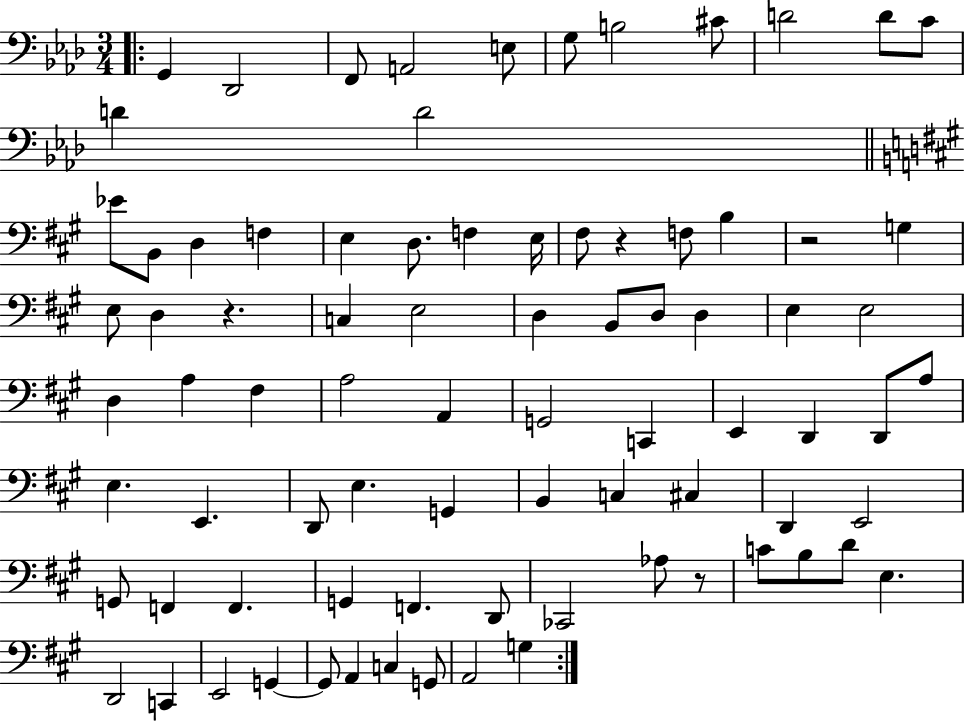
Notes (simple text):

G2/q Db2/h F2/e A2/h E3/e G3/e B3/h C#4/e D4/h D4/e C4/e D4/q D4/h Eb4/e B2/e D3/q F3/q E3/q D3/e. F3/q E3/s F#3/e R/q F3/e B3/q R/h G3/q E3/e D3/q R/q. C3/q E3/h D3/q B2/e D3/e D3/q E3/q E3/h D3/q A3/q F#3/q A3/h A2/q G2/h C2/q E2/q D2/q D2/e A3/e E3/q. E2/q. D2/e E3/q. G2/q B2/q C3/q C#3/q D2/q E2/h G2/e F2/q F2/q. G2/q F2/q. D2/e Cb2/h Ab3/e R/e C4/e B3/e D4/e E3/q. D2/h C2/q E2/h G2/q G2/e A2/q C3/q G2/e A2/h G3/q